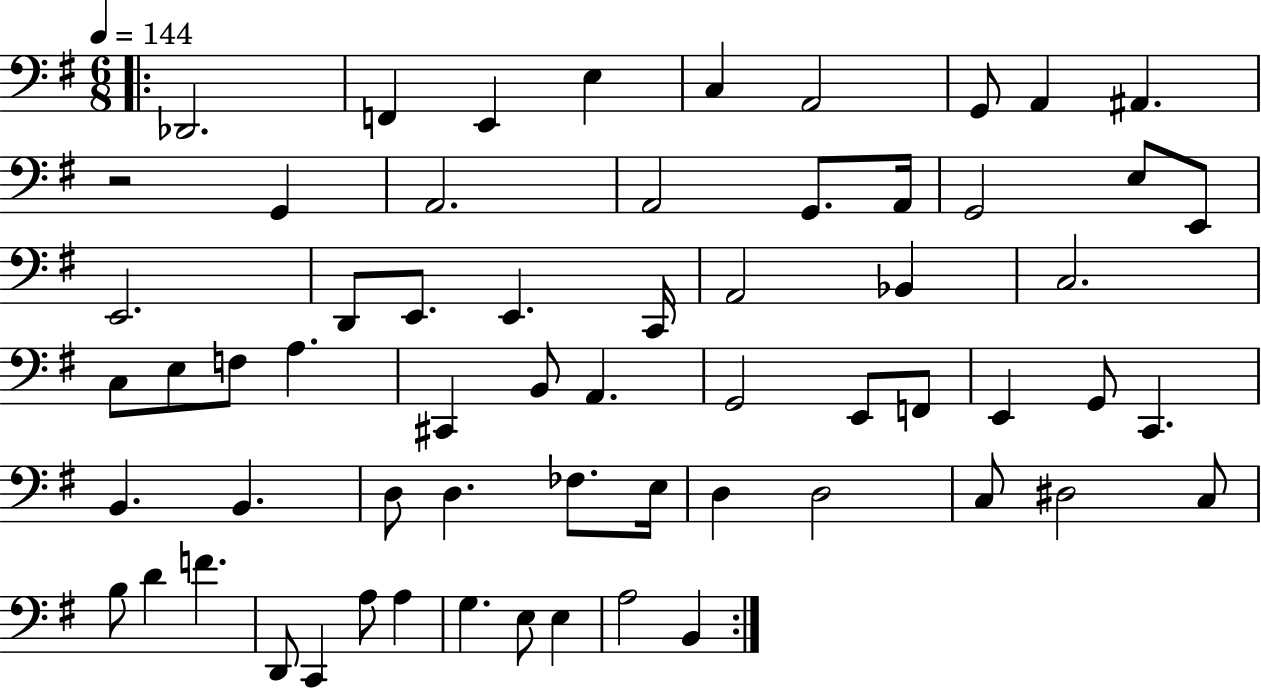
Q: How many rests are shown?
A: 1